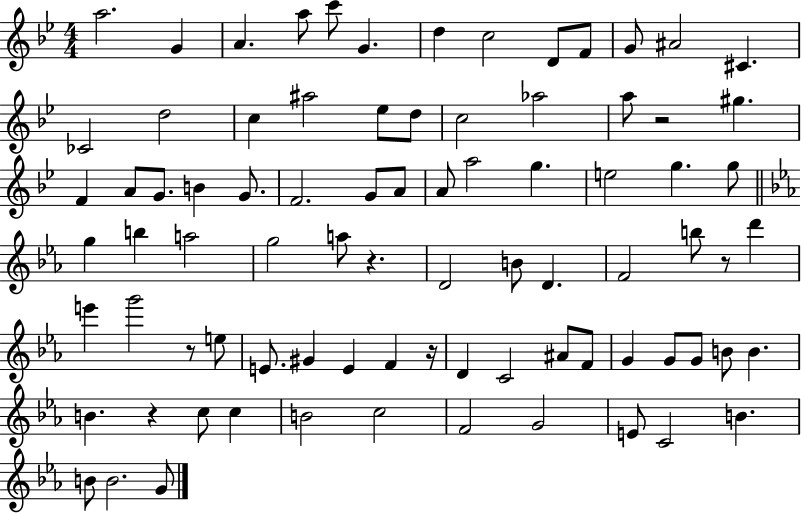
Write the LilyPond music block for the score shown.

{
  \clef treble
  \numericTimeSignature
  \time 4/4
  \key bes \major
  a''2. g'4 | a'4. a''8 c'''8 g'4. | d''4 c''2 d'8 f'8 | g'8 ais'2 cis'4. | \break ces'2 d''2 | c''4 ais''2 ees''8 d''8 | c''2 aes''2 | a''8 r2 gis''4. | \break f'4 a'8 g'8. b'4 g'8. | f'2. g'8 a'8 | a'8 a''2 g''4. | e''2 g''4. g''8 | \break \bar "||" \break \key ees \major g''4 b''4 a''2 | g''2 a''8 r4. | d'2 b'8 d'4. | f'2 b''8 r8 d'''4 | \break e'''4 g'''2 r8 e''8 | e'8. gis'4 e'4 f'4 r16 | d'4 c'2 ais'8 f'8 | g'4 g'8 g'8 b'8 b'4. | \break b'4. r4 c''8 c''4 | b'2 c''2 | f'2 g'2 | e'8 c'2 b'4. | \break b'8 b'2. g'8 | \bar "|."
}